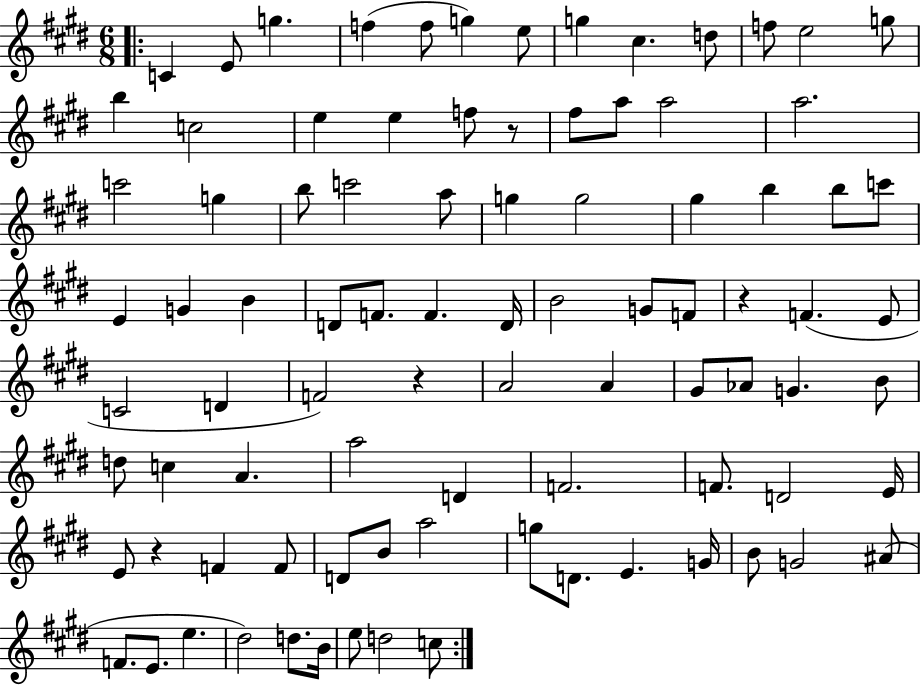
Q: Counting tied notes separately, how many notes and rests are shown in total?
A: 89